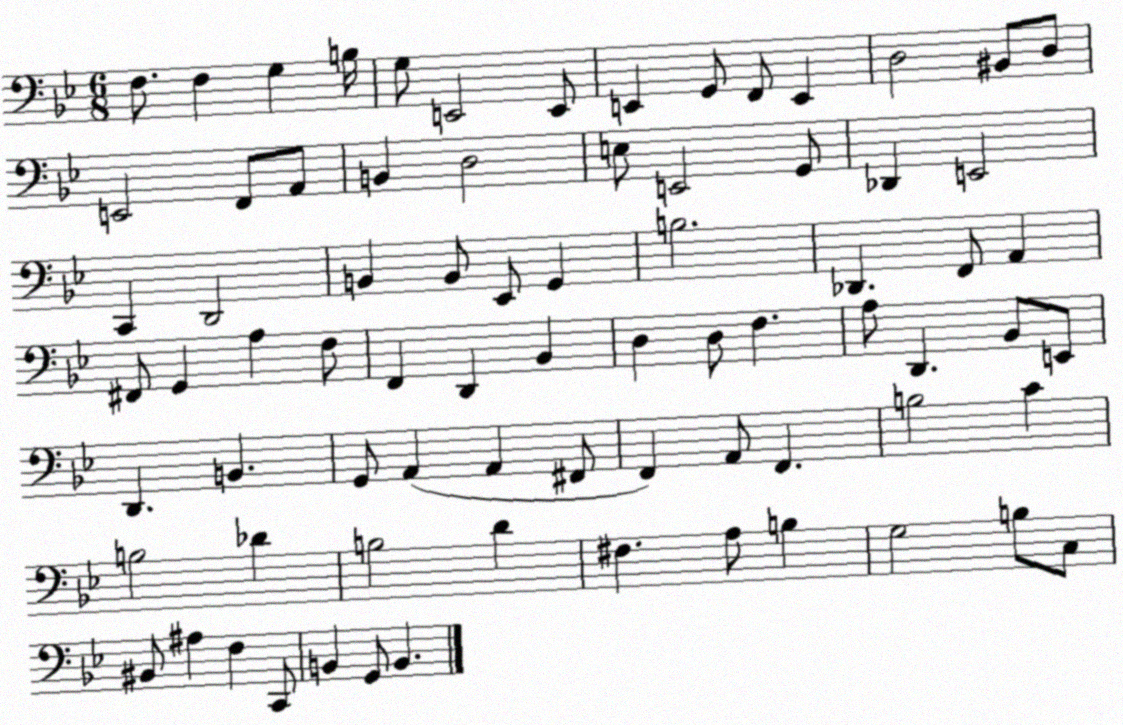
X:1
T:
M:6/8
L:1/8
K:Bb clef=bass
F,3/2 F,2 G,2 =B,/2 | G, =E,,4 =E,, | =E,,2 G,, F,, =E,,2 | D,4 ^B,, D, |
=E,,4 F,, A,, | =B,,2 D,4 | =E, =E,,4 G,, | _D,,2 =E,,4 |
C,,2 D,,4 | =B,,2 =B,, E,, G,,2 | =B,6 | _D,,3 F,, A,,2 |
^F,, G,,2 A,2 =F, | F,,2 D,,2 B,,2 | D,2 D, F,3 | A, D,,3 B,, =E,, |
D,,3 =B,,3 | G,, (A,,2 A,,2 ^F,, | F,,2) A,, F,,3 | =B,4 C2 |
=B,4 _D2 | =B,4 D2 | ^F,3 A, =B,2 | G,4 =B, C, |
^B,, ^A,2 F,2 C,, | =B,,2 G,, =B,,3 |]